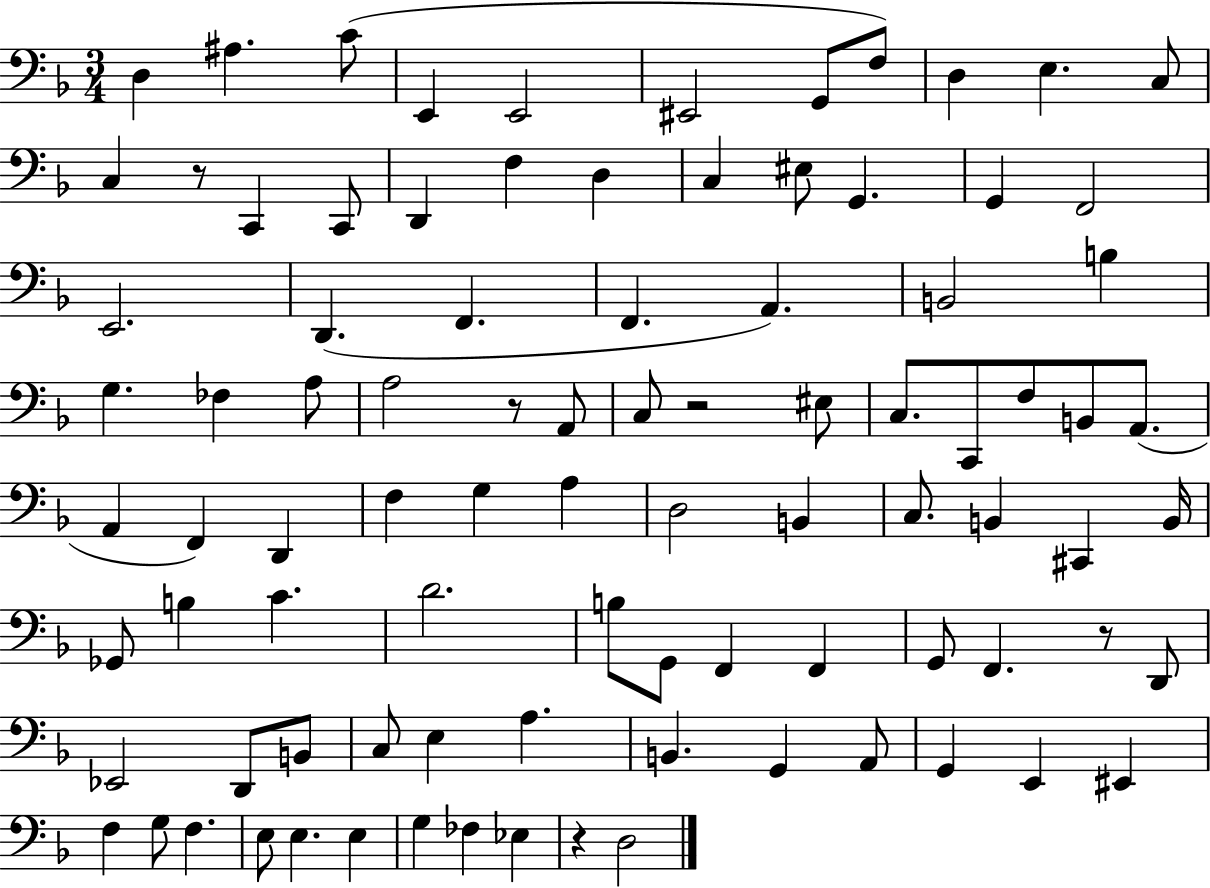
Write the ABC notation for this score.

X:1
T:
M:3/4
L:1/8
K:F clef=bass
D,2 ^A,3 (C | E,,2 E,,4 | ^E,,4 G,, F,) | D,2 E,3 C, |
C,2 z C,,2 C,, | D,,2 F,2 D,2 | C,2 ^E, G,,3 | G,,2 F,,4 |
E,,6 | (D,,3 F,,3 | F,,3 A,,3) | =B,,4 =B,2 |
G,3 _F,2 A, | A,4 z A,, | C, z4 ^E, | C,3/2 C,, F, =B,, (A,,3/2 |
A,,2 F,,2) D,,2 | F,2 G,2 A,2 | D,4 =B,,2 | C,3/2 =B,,2 ^C,,2 =B,,/2 |
_G,, =B,2 C3 | D6 | =B, G,, F,,2 F,,2 | G,, F,,3 z D,, |
_E,,4 D,, =B,, | C, E,2 A,3 | =B,,3 G,,2 A,, | G,,2 E,,2 ^E,,2 |
F,2 G, F,3 | E, E,3 E,2 | G,2 _F,2 _E,2 | z2 D,4 |]